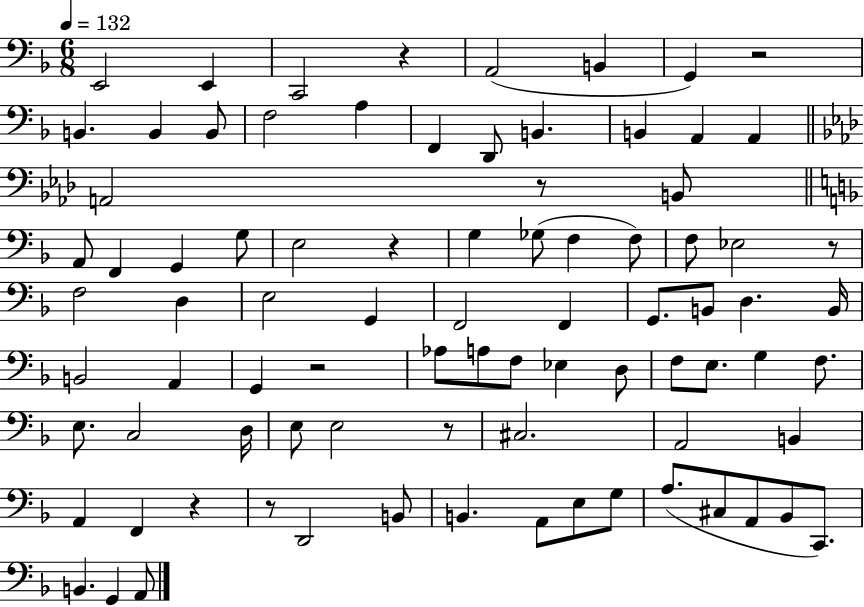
{
  \clef bass
  \numericTimeSignature
  \time 6/8
  \key f \major
  \tempo 4 = 132
  e,2 e,4 | c,2 r4 | a,2( b,4 | g,4) r2 | \break b,4. b,4 b,8 | f2 a4 | f,4 d,8 b,4. | b,4 a,4 a,4 | \break \bar "||" \break \key f \minor a,2 r8 b,8 | \bar "||" \break \key f \major a,8 f,4 g,4 g8 | e2 r4 | g4 ges8( f4 f8) | f8 ees2 r8 | \break f2 d4 | e2 g,4 | f,2 f,4 | g,8. b,8 d4. b,16 | \break b,2 a,4 | g,4 r2 | aes8 a8 f8 ees4 d8 | f8 e8. g4 f8. | \break e8. c2 d16 | e8 e2 r8 | cis2. | a,2 b,4 | \break a,4 f,4 r4 | r8 d,2 b,8 | b,4. a,8 e8 g8 | a8.( cis8 a,8 bes,8 c,8.) | \break b,4. g,4 a,8 | \bar "|."
}